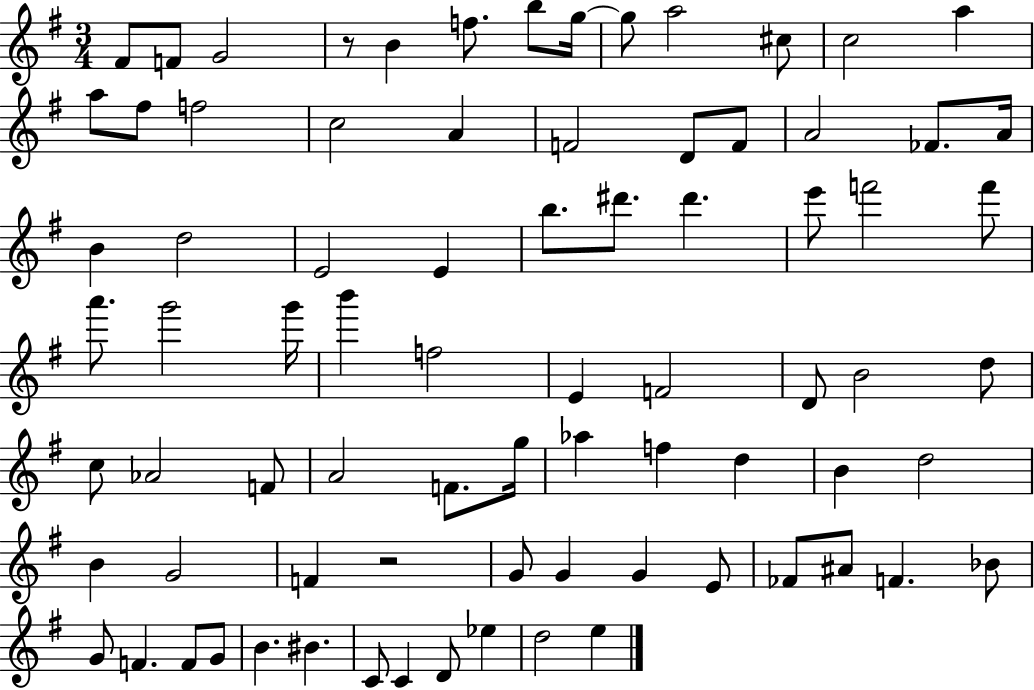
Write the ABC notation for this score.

X:1
T:
M:3/4
L:1/8
K:G
F =F G4 | z B2 =f3/2 b g/2- | g a4 ^c | c4 a2 |
a f =f4 | c4 A2 | =F4 D =F | A4 _F3/2 A/2 |
B2 d4 | E4 E2 | b3/2 ^d'3/2 ^d'3 | e' =f'4 =f' |
a'3/2 g'4 g'/2 | b'2 =f4 | E2 =F4 | D B4 d |
c _A4 =F | A4 =F3/2 g/2 | _a2 =f2 d2 | B2 d4 |
B2 G4 | =F2 z4 | G G2 G2 E | _F ^A =F3 _B |
G =F3 =F G | B3 ^B3 | C C2 D _e2 | d4 e2 |]